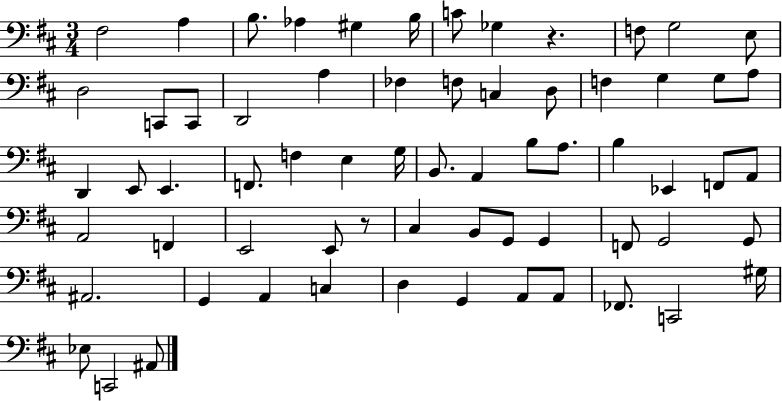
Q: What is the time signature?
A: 3/4